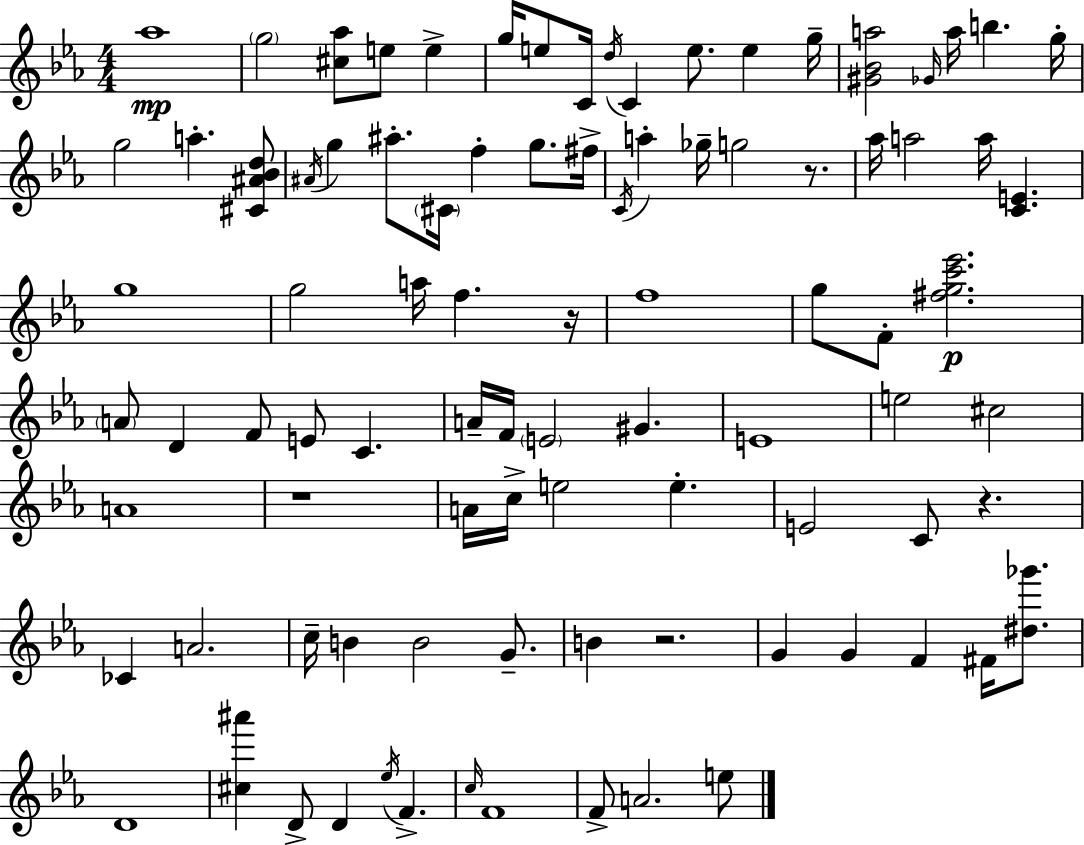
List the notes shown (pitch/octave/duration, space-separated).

Ab5/w G5/h [C#5,Ab5]/e E5/e E5/q G5/s E5/e C4/s {D5/s} C4/q E5/e. E5/q G5/s [G#4,Bb4,A5]/h {Gb4/s} A5/s B5/q. G5/s G5/h A5/q. [C#4,A#4,Bb4,D5]/e {A#4/s} G5/q A#5/e. C#4/s F5/q G5/e. F#5/s {C4/s} A5/q Gb5/s G5/h R/e. Ab5/s A5/h A5/s [C4,E4]/q. G5/w G5/h A5/s F5/q. R/s F5/w G5/e F4/e [F#5,G5,C6,Eb6]/h. A4/e D4/q F4/e E4/e C4/q. A4/s F4/s E4/h G#4/q. E4/w E5/h C#5/h A4/w R/w A4/s C5/s E5/h E5/q. E4/h C4/e R/q. Cb4/q A4/h. C5/s B4/q B4/h G4/e. B4/q R/h. G4/q G4/q F4/q F#4/s [D#5,Gb6]/e. D4/w [C#5,A#6]/q D4/e D4/q {Eb5/s} F4/q. {C5/s} F4/w F4/e A4/h. E5/e